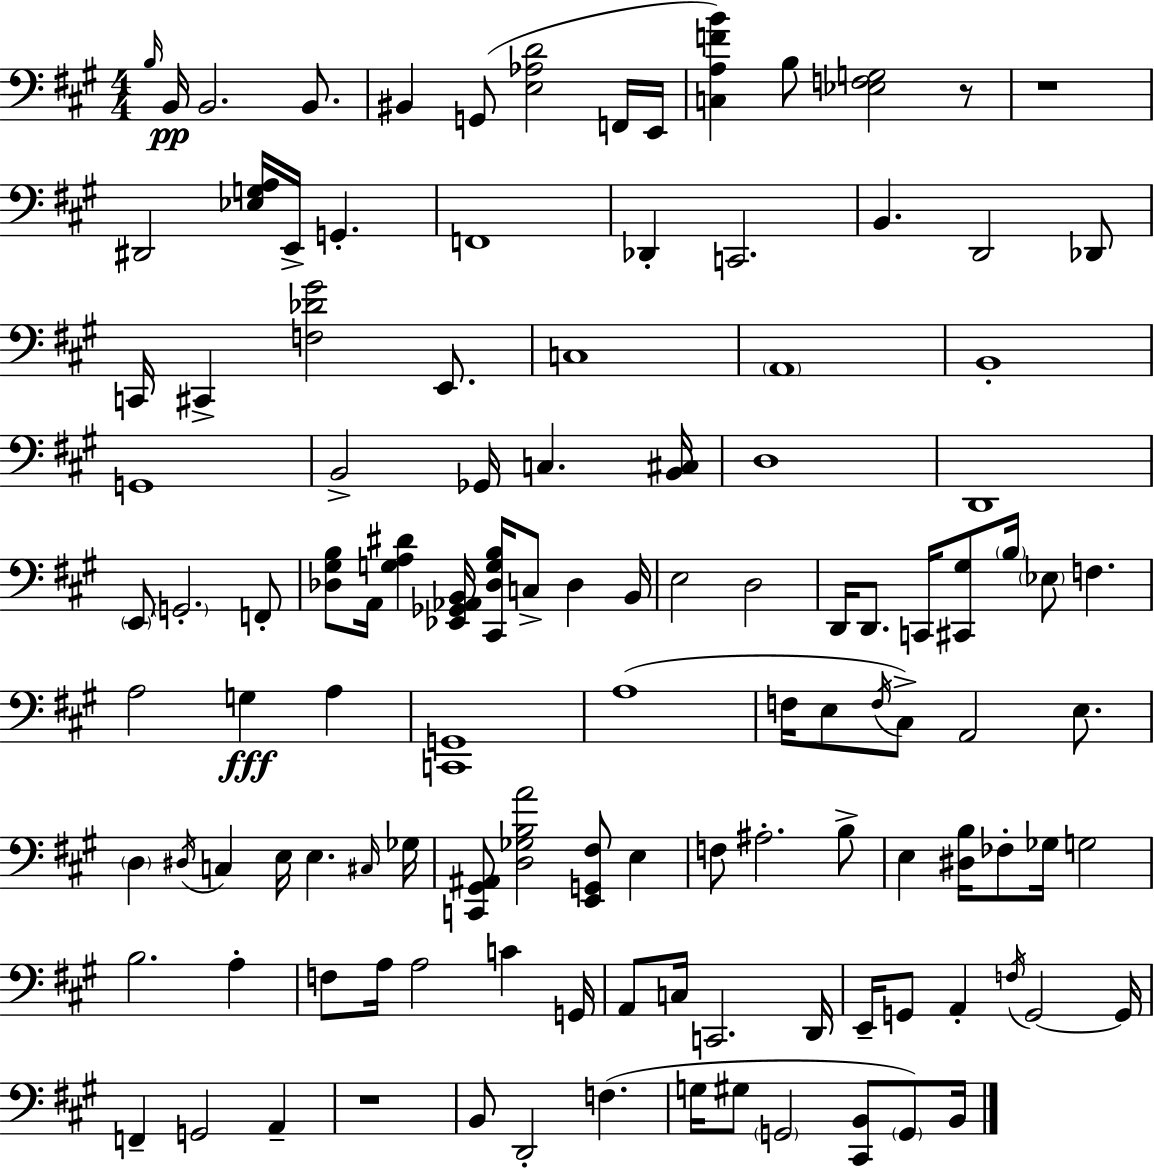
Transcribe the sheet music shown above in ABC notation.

X:1
T:
M:4/4
L:1/8
K:A clef=bass
{B,/2} !pp!B,,/2 B,,6 B,,3/2 | ^B,,2 (=G,, [E,_A,D]4 =F,,/2 E,,/2 | [=C,A,=FB]2) B, [_E,=F,=G,]4 z | z8 |
^D,,4 [_E,=G,A,]/2 !accent!=E,,/2 .=G,,3 | =F,,8 | ._D,,2 =C,,6 | B,,3 D,,4 _D,, |
=C,,/2 !accent!^C,,2 [=F,_DG]4 E,,3/2 | =C,8 | A,,8 | .B,,8 |
=G,,8 | !accent!B,,4 _G,,/2 =C,3 [B,,^C,]/2 | D,8 | D,,8 |
E,, .=G,,6 .=F,, | [_D,G,B,] A,,/2 [=G,A,^D]2 [_E,,_G,,_A,,B,,]/2 [C,,_D,=G,B,]/2 !accent!=C, _D,2 B,,/2 | E,4 D,4 | D,,/2 D,,3/2 =C,,/2 [^C,,G,] B,/2 _E, =F,3 |
A,4 !fff!=G,2 A,2 | [=C,,=G,,]8 | (A,8 | =F,/2 E, {/=F,/2} !accent!C,) A,,4 E,3/2 |
D,2 {/^D,/2} =C,2 E,/2 E,3 {^C,/2} _G,/2 | [=C,,G,,^A,,] [D,_G,B,=A]4 [E,,=G,,F,] E,2 | =F, .^A,6 !accent!B, | E,2 [^D,B,]/2 ._F, _G,/2 =G,4 |
B,6 .A,2 | =F, A,/2 A,4 =C2 =G,,/2 | A,, =C,/2 =C,,6 D,,/2 | !tenuto!E,,/2 =G,, .A,,2 {/=F,/2} =G,,4- =G,,/2 |
!tenuto!=F,,2 =G,,4 !tenuto!A,,2 | z8 | B,, .D,,4 (=F,3 | =G,/2 ^G, =G,,4 [C,,B,,] =G,,) B,,/2 |]